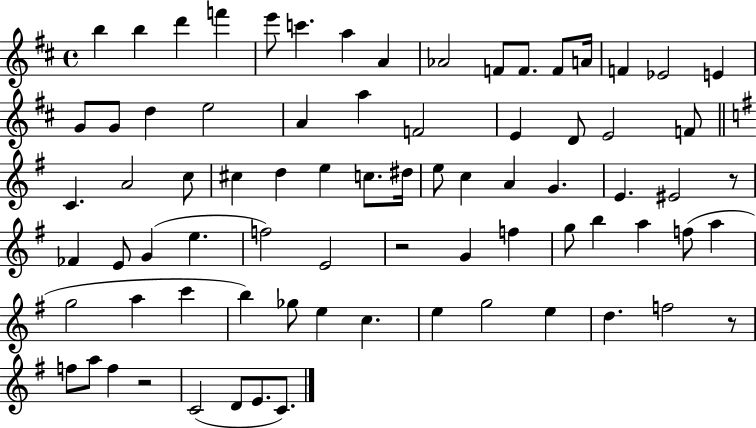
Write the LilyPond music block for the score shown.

{
  \clef treble
  \time 4/4
  \defaultTimeSignature
  \key d \major
  b''4 b''4 d'''4 f'''4 | e'''8 c'''4. a''4 a'4 | aes'2 f'8 f'8. f'8 a'16 | f'4 ees'2 e'4 | \break g'8 g'8 d''4 e''2 | a'4 a''4 f'2 | e'4 d'8 e'2 f'8 | \bar "||" \break \key g \major c'4. a'2 c''8 | cis''4 d''4 e''4 c''8. dis''16 | e''8 c''4 a'4 g'4. | e'4. eis'2 r8 | \break fes'4 e'8 g'4( e''4. | f''2) e'2 | r2 g'4 f''4 | g''8 b''4 a''4 f''8( a''4 | \break g''2 a''4 c'''4 | b''4) ges''8 e''4 c''4. | e''4 g''2 e''4 | d''4. f''2 r8 | \break f''8 a''8 f''4 r2 | c'2( d'8 e'8. c'8.) | \bar "|."
}